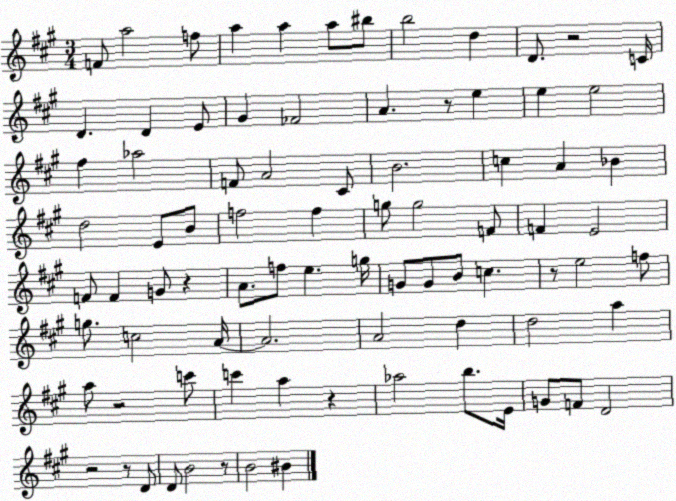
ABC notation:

X:1
T:
M:3/4
L:1/8
K:A
=F a4 =f | a2 a2 a ^b | b4 d2 | D3/2 z4 =C/2 |
D3 D2 E | G2 _F4 | A3 z e2 | e2 e4 |
f2 _a4 | =F A4 C | B6 | =c2 A2 _B2 |
d4 E B | =f4 =f2 | =g =g4 =F | =F2 E4 |
=F =F2 =G z2 | A3/2 =f e3 =g/2 | =G =G B =c3 | z e4 =f |
=g3/2 =c4 A/2- | A6 | A4 d2 | d4 a2 |
a z4 =c' | =c'2 a2 z2 | _a4 b3/2 E/2 | =G =F D4 |
z4 z D | D B4 z | B4 ^B2 |]